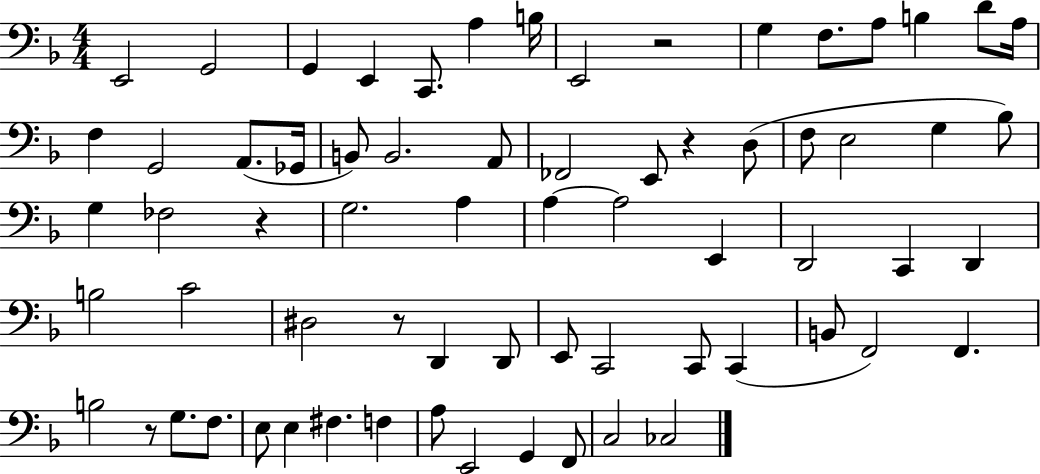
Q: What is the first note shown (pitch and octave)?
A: E2